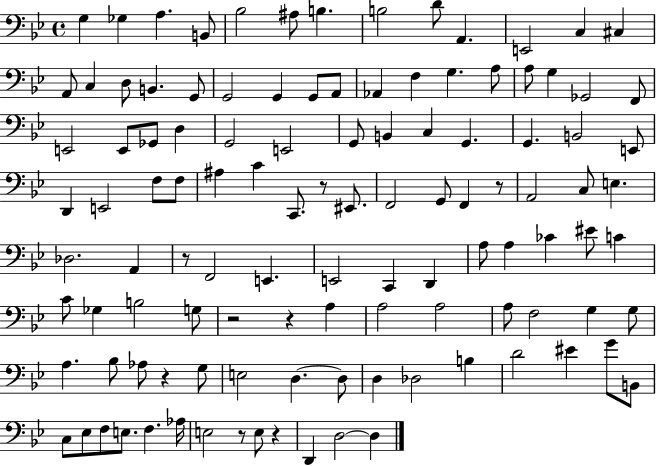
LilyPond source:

{
  \clef bass
  \time 4/4
  \defaultTimeSignature
  \key bes \major
  g4 ges4 a4. b,8 | bes2 ais8 b4. | b2 d'8 a,4. | e,2 c4 cis4 | \break a,8 c4 d8 b,4. g,8 | g,2 g,4 g,8 a,8 | aes,4 f4 g4. a8 | a8 g4 ges,2 f,8 | \break e,2 e,8 ges,8 d4 | g,2 e,2 | g,8 b,4 c4 g,4. | g,4. b,2 e,8 | \break d,4 e,2 f8 f8 | ais4 c'4 c,8. r8 eis,8. | f,2 g,8 f,4 r8 | a,2 c8 e4. | \break des2. a,4 | r8 f,2 e,4. | e,2 c,4 d,4 | a8 a4 ces'4 eis'8 c'4 | \break c'8 ges4 b2 g8 | r2 r4 a4 | a2 a2 | a8 f2 g4 g8 | \break a4. bes8 aes8 r4 g8 | e2 d4.~ d8 | d4 des2 b4 | d'2 eis'4 g'8 b,8 | \break c8 ees8 f8 e8. f4. aes16 | e2 r8 e8 r4 | d,4 d2~ d4 | \bar "|."
}